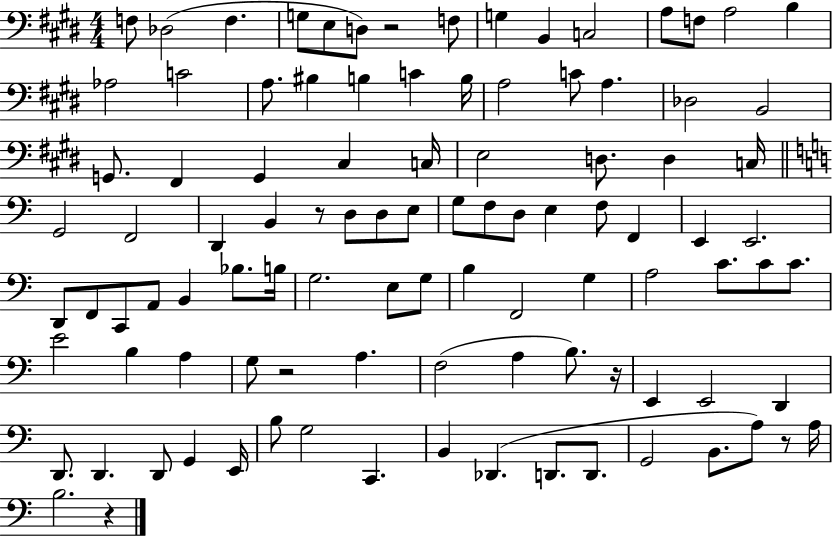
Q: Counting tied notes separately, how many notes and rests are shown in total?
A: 101